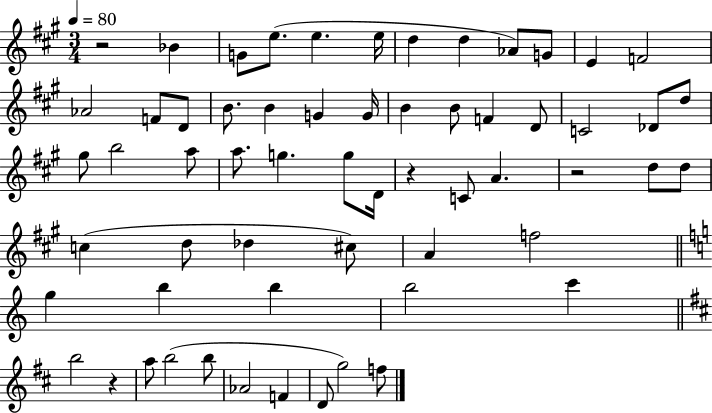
R/h Bb4/q G4/e E5/e. E5/q. E5/s D5/q D5/q Ab4/e G4/e E4/q F4/h Ab4/h F4/e D4/e B4/e. B4/q G4/q G4/s B4/q B4/e F4/q D4/e C4/h Db4/e D5/e G#5/e B5/h A5/e A5/e. G5/q. G5/e D4/s R/q C4/e A4/q. R/h D5/e D5/e C5/q D5/e Db5/q C#5/e A4/q F5/h G5/q B5/q B5/q B5/h C6/q B5/h R/q A5/e B5/h B5/e Ab4/h F4/q D4/e G5/h F5/e